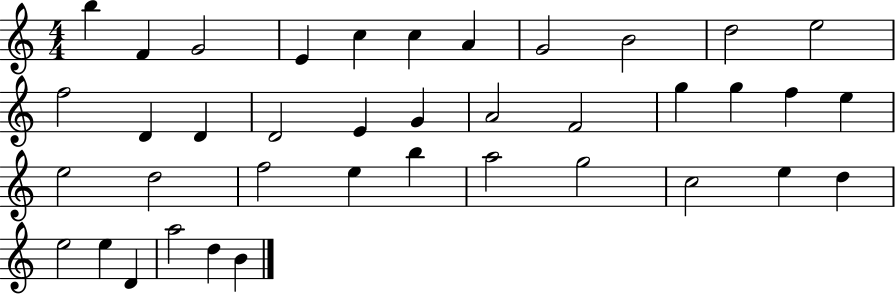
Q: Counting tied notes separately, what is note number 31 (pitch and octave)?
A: C5